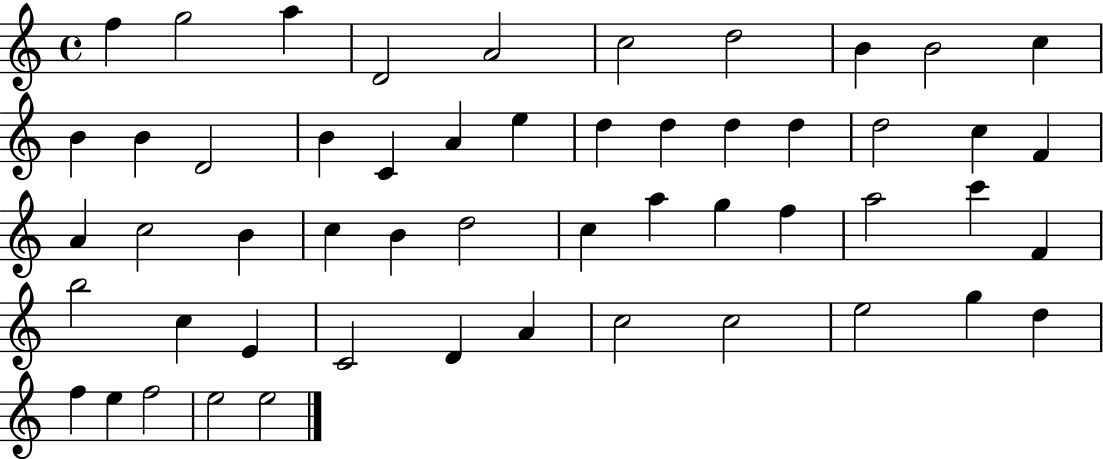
F5/q G5/h A5/q D4/h A4/h C5/h D5/h B4/q B4/h C5/q B4/q B4/q D4/h B4/q C4/q A4/q E5/q D5/q D5/q D5/q D5/q D5/h C5/q F4/q A4/q C5/h B4/q C5/q B4/q D5/h C5/q A5/q G5/q F5/q A5/h C6/q F4/q B5/h C5/q E4/q C4/h D4/q A4/q C5/h C5/h E5/h G5/q D5/q F5/q E5/q F5/h E5/h E5/h